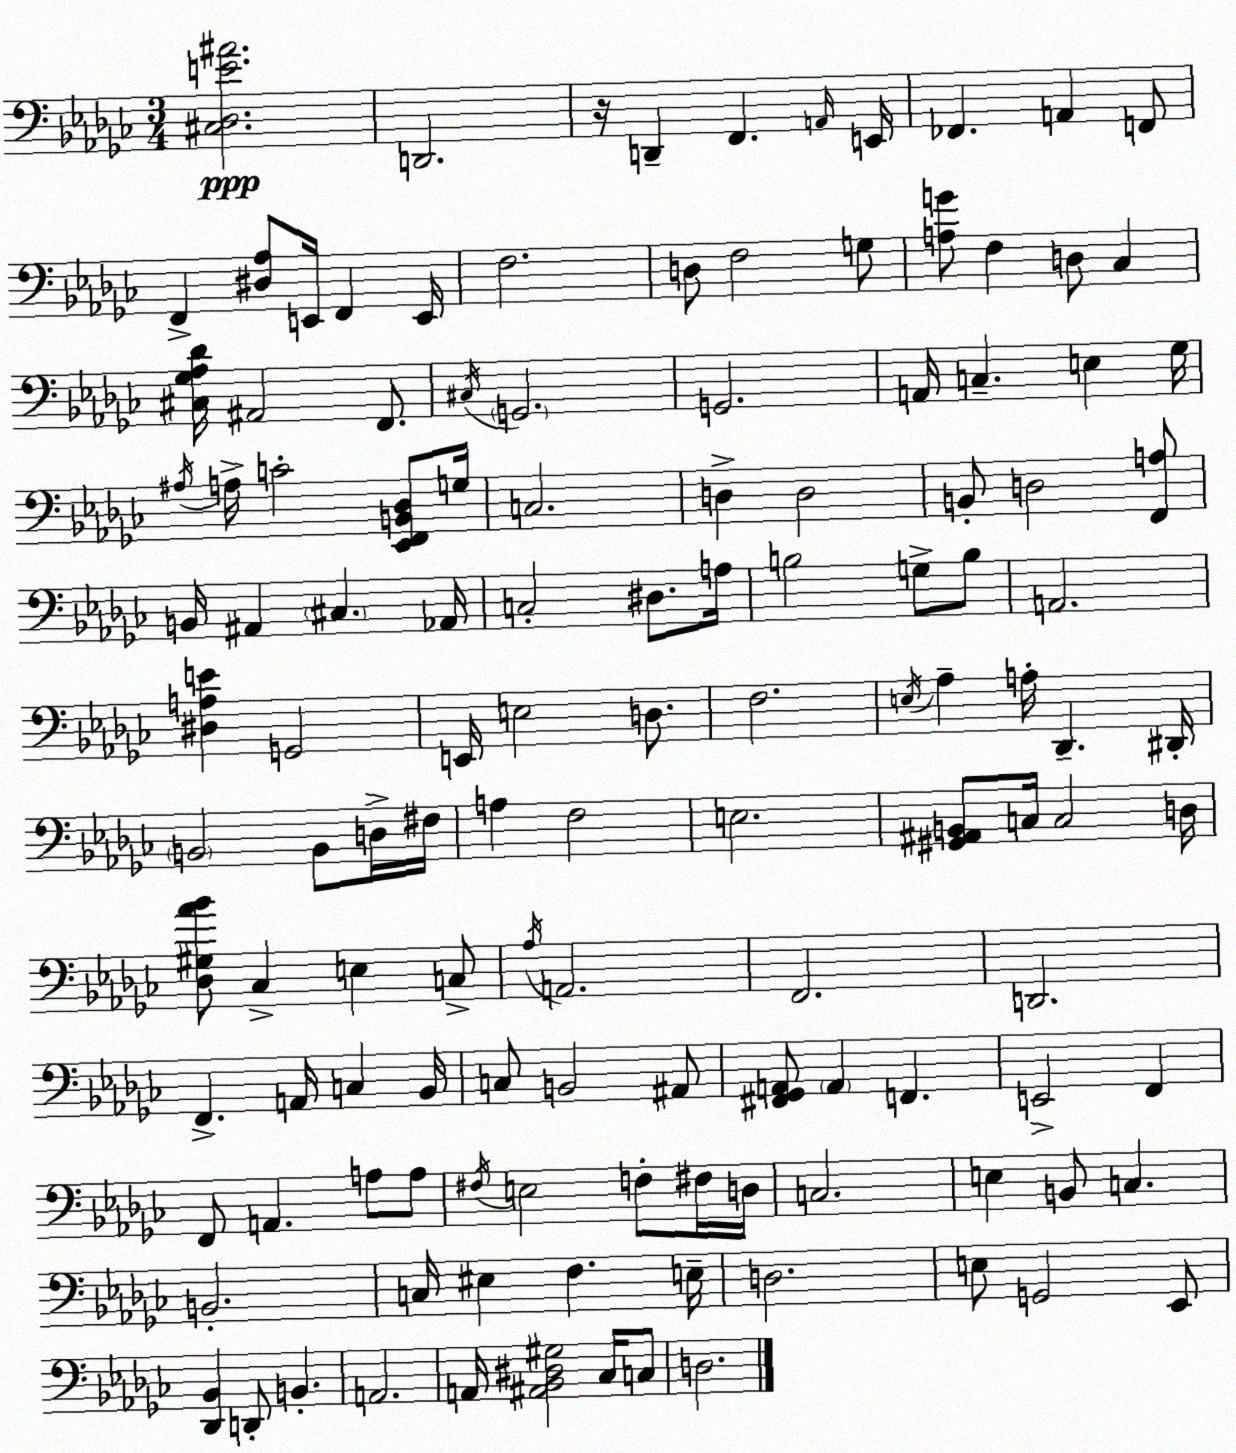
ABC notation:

X:1
T:
M:3/4
L:1/8
K:Ebm clef=bass
!ppp![^C,D,=E^A]6 | =D,,6 | z/2 !tenuto!=D,,2 F,,3 {=A,,/2} =E,,/2 | _F,,3 =A,,2 =F,, |
!accent!F,,2 [^D,A,] =E,,/2 F,,2 =E,,/2 | F,6 | =D, F,4 =G, | [=A,=G] F,2 =D, C,2 |
[^C,G,A,D]/2 ^A,,4 F,,3/2 | {/^C,/2} =G,,6 | =G,,6 | =A,,/2 !tenuto!=C,3 =E,2 G,/2 |
{/^A,/2} !accent!=A,/2 .=C4 [E,,F,,=B,,D,] =G,/2 | =C,6 | !accent!=D,2 =D,4 | .=B,, =D,4 [F,,=A,] |
=B,,/2 ^A,,2 ^C,3 _A,,/2 | .=C,4 ^D,3/2 =A,/2 | =B,4 !accent!=G, =B, | =A,,6 |
[^D,=A,=E]2 =G,,4 | =E,,/2 =E,4 =D,3/2 | F,6 | {/=E,/2} !tenuto!A,2 .=A,/2 !tenuto!D,,3 .^D,,/2 |
=B,,4 =B,, !accent!=D,/2 ^F,/2 | =A,2 F,4 | =E,6 | [^G,,^A,,=B,,] =C,/2 =C,4 =D,/2 |
[D,^G,AB] !accent!C,2 =E,2 !accent!=C, | {/A,/2} =A,,6 | F,,6 | =D,,6 |
!accent!F,,3 =A,,/2 =C,2 B,,/2 | =C, =B,,4 ^A,, | [^F,,G,,=A,,] =A,,2 =F,,3 | !accent!=E,,4 F,,2 |
F,, =A,,3 =A, =A, | {/^F,/2} =E,4 .=F, ^F,/2 =D,/2 | =C,6 | =E,2 =B,, =C,3 |
.=B,,6 | =C,/2 ^E,2 F,3 !tenuto!=E,/2 | =D,6 | =E, =G,,4 _E,, |
[D,,B,,]2 .=D,, .=B,,3 | =A,,6 | =A,,/2 [^A,,B,,^D,^G,]4 C,/2 =C, | =D,6 |]